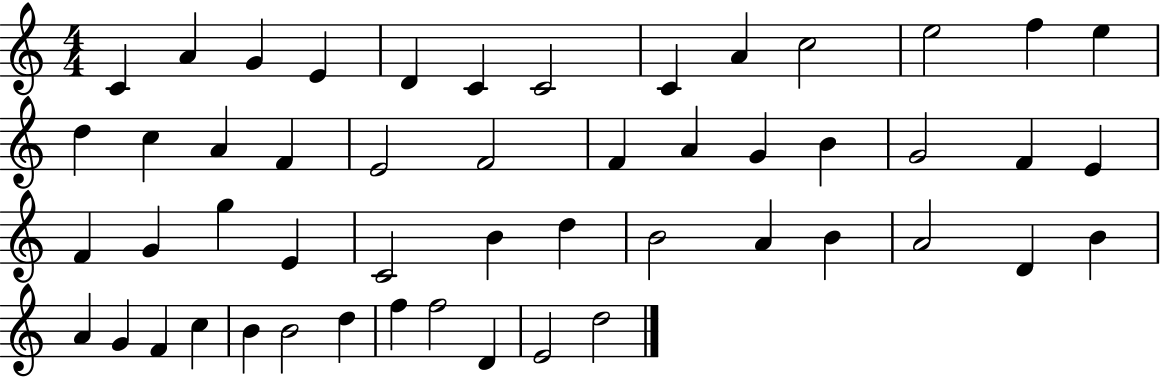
C4/q A4/q G4/q E4/q D4/q C4/q C4/h C4/q A4/q C5/h E5/h F5/q E5/q D5/q C5/q A4/q F4/q E4/h F4/h F4/q A4/q G4/q B4/q G4/h F4/q E4/q F4/q G4/q G5/q E4/q C4/h B4/q D5/q B4/h A4/q B4/q A4/h D4/q B4/q A4/q G4/q F4/q C5/q B4/q B4/h D5/q F5/q F5/h D4/q E4/h D5/h